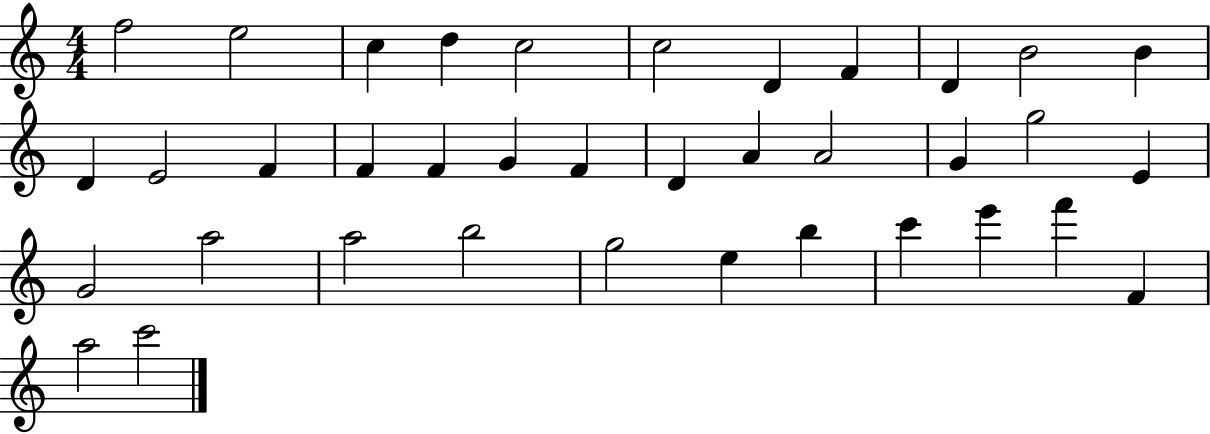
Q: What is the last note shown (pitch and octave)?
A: C6